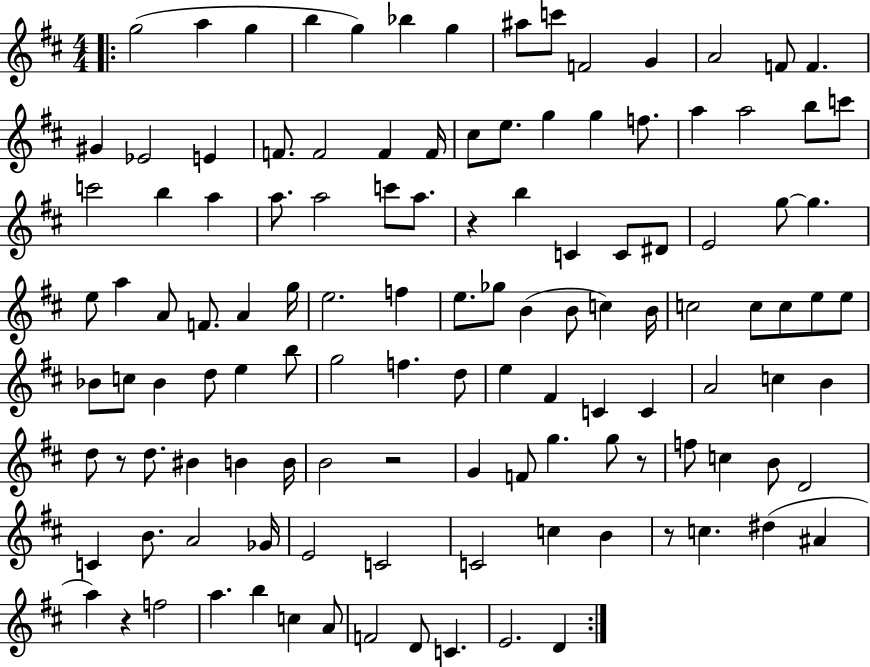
G5/h A5/q G5/q B5/q G5/q Bb5/q G5/q A#5/e C6/e F4/h G4/q A4/h F4/e F4/q. G#4/q Eb4/h E4/q F4/e. F4/h F4/q F4/s C#5/e E5/e. G5/q G5/q F5/e. A5/q A5/h B5/e C6/e C6/h B5/q A5/q A5/e. A5/h C6/e A5/e. R/q B5/q C4/q C4/e D#4/e E4/h G5/e G5/q. E5/e A5/q A4/e F4/e. A4/q G5/s E5/h. F5/q E5/e. Gb5/e B4/q B4/e C5/q B4/s C5/h C5/e C5/e E5/e E5/e Bb4/e C5/e Bb4/q D5/e E5/q B5/e G5/h F5/q. D5/e E5/q F#4/q C4/q C4/q A4/h C5/q B4/q D5/e R/e D5/e. B#4/q B4/q B4/s B4/h R/h G4/q F4/e G5/q. G5/e R/e F5/e C5/q B4/e D4/h C4/q B4/e. A4/h Gb4/s E4/h C4/h C4/h C5/q B4/q R/e C5/q. D#5/q A#4/q A5/q R/q F5/h A5/q. B5/q C5/q A4/e F4/h D4/e C4/q. E4/h. D4/q